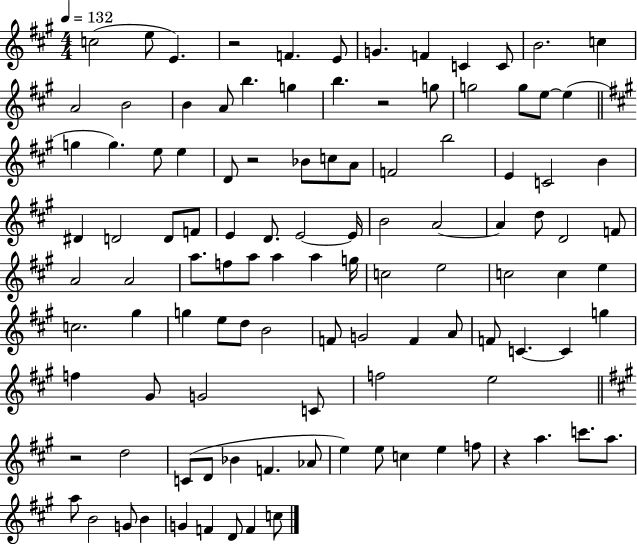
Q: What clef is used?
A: treble